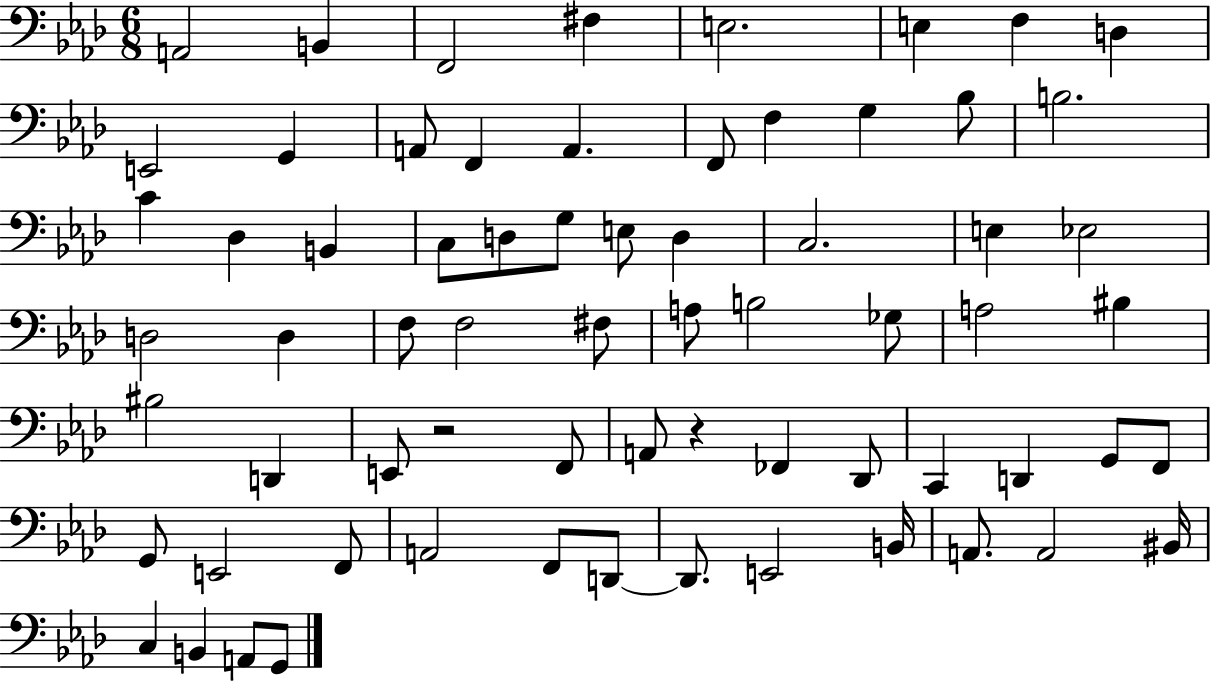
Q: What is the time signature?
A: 6/8